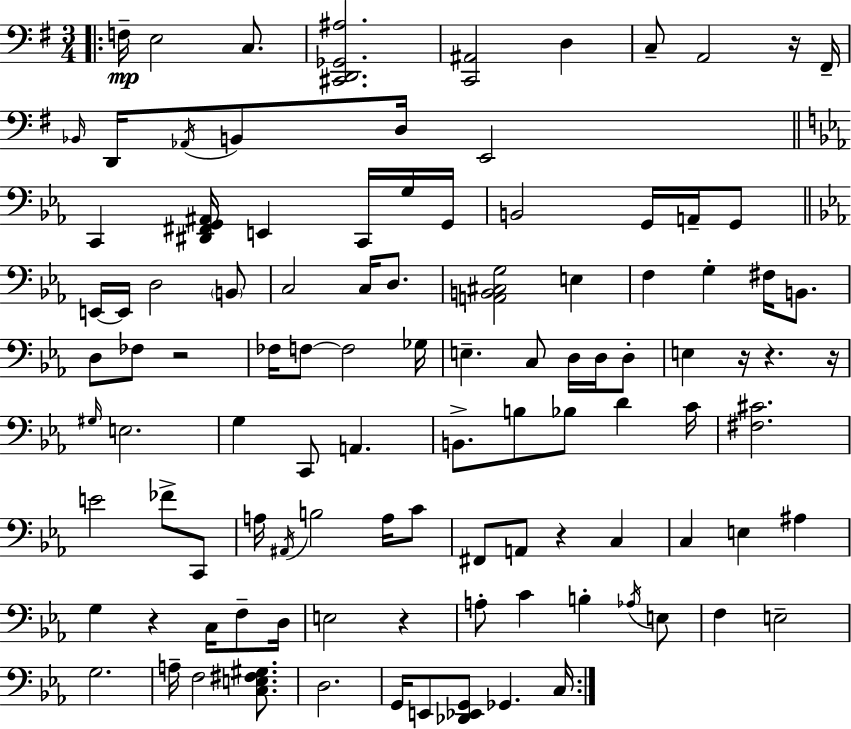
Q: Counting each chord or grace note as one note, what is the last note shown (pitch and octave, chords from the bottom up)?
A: C3